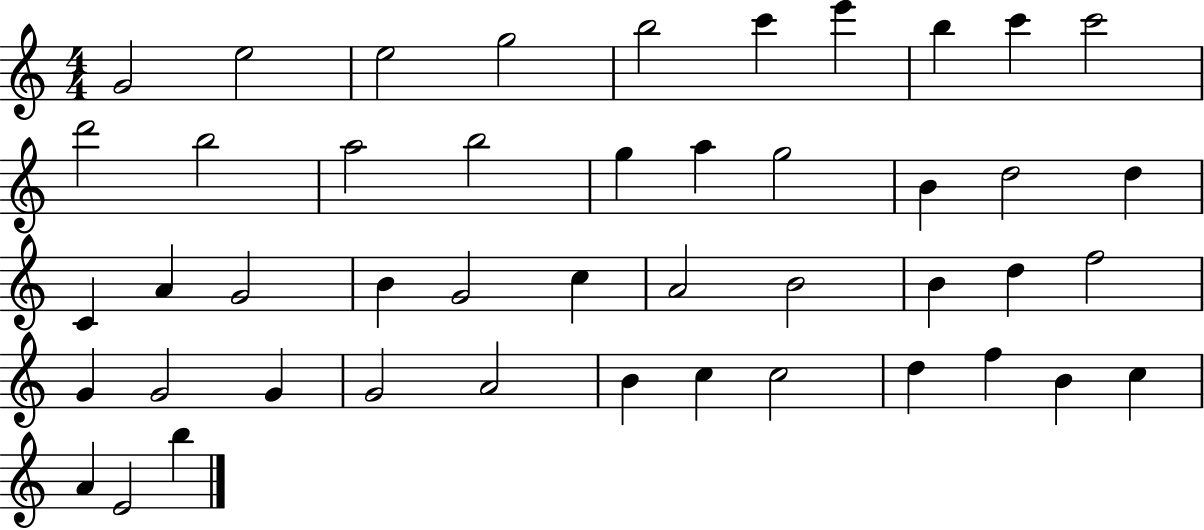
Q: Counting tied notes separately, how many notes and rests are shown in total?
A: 46